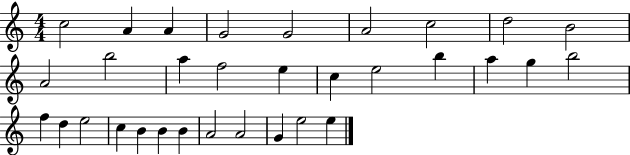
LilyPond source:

{
  \clef treble
  \numericTimeSignature
  \time 4/4
  \key c \major
  c''2 a'4 a'4 | g'2 g'2 | a'2 c''2 | d''2 b'2 | \break a'2 b''2 | a''4 f''2 e''4 | c''4 e''2 b''4 | a''4 g''4 b''2 | \break f''4 d''4 e''2 | c''4 b'4 b'4 b'4 | a'2 a'2 | g'4 e''2 e''4 | \break \bar "|."
}